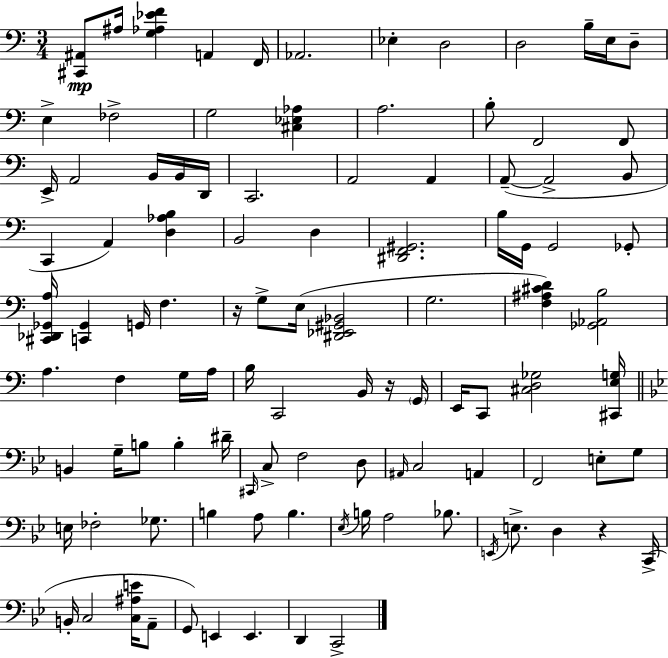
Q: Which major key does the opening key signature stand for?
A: C major